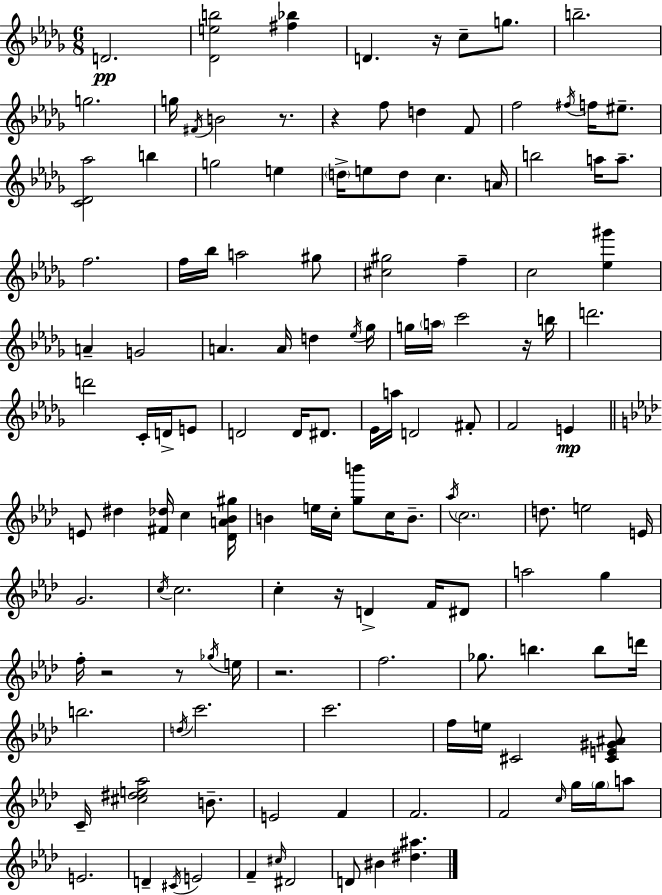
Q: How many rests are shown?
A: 8